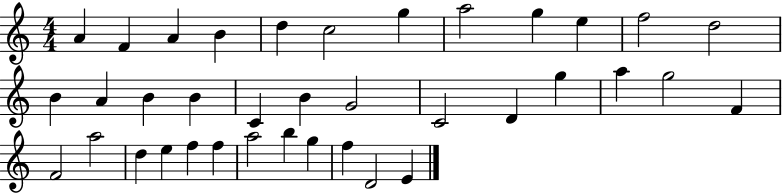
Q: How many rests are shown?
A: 0